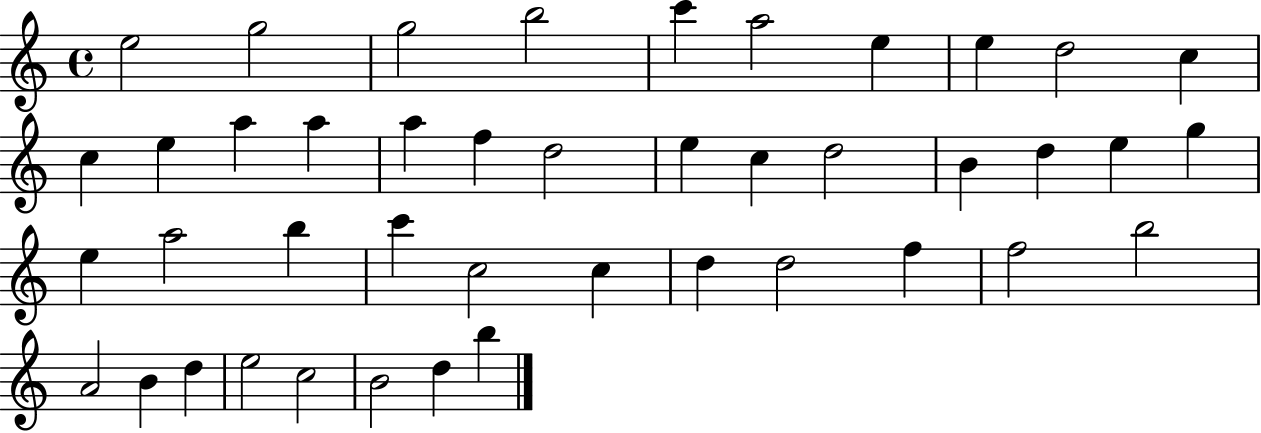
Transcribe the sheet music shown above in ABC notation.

X:1
T:
M:C
L:1/8
K:C
e4 g4 | g4 b4 | c'2 a4 e2 | e2 d4 c2 |
c2 e2 a2 a2 | a2 f2 d4 | e2 c2 d4 | B2 d2 e2 g2 |
e2 a4 b2 | c'2 c4 c2 | d2 d4 f2 | f4 b4 |
A4 B2 d2 | e4 c4 | B4 d2 b2 |]